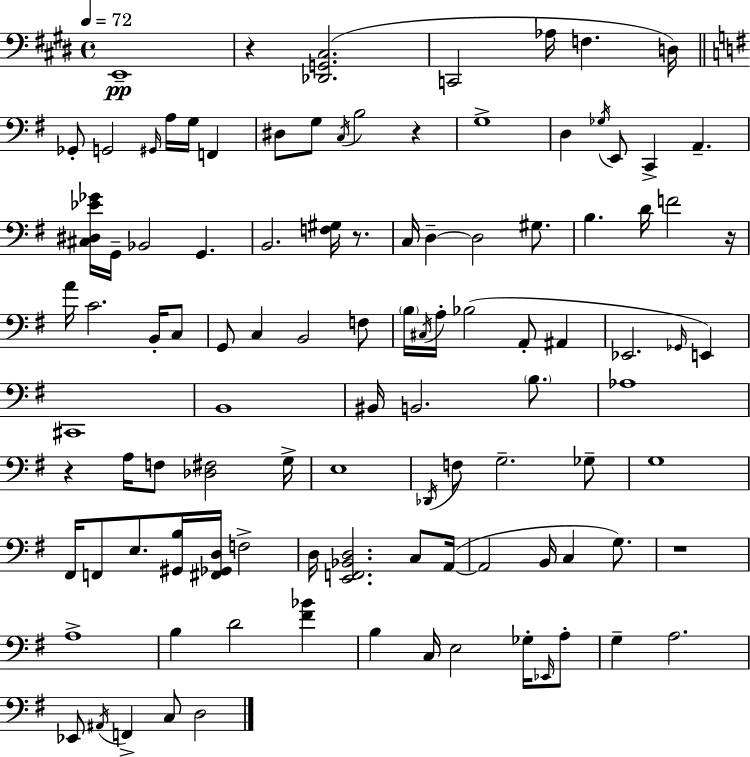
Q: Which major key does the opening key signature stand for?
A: E major